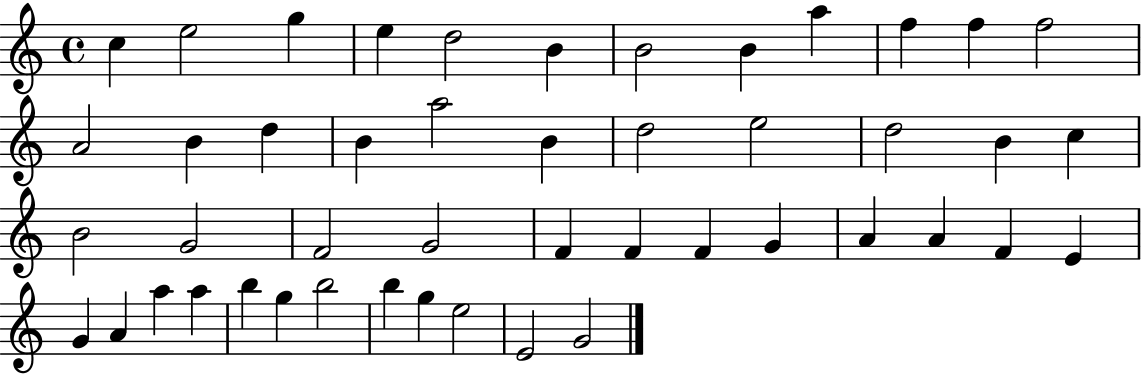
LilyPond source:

{
  \clef treble
  \time 4/4
  \defaultTimeSignature
  \key c \major
  c''4 e''2 g''4 | e''4 d''2 b'4 | b'2 b'4 a''4 | f''4 f''4 f''2 | \break a'2 b'4 d''4 | b'4 a''2 b'4 | d''2 e''2 | d''2 b'4 c''4 | \break b'2 g'2 | f'2 g'2 | f'4 f'4 f'4 g'4 | a'4 a'4 f'4 e'4 | \break g'4 a'4 a''4 a''4 | b''4 g''4 b''2 | b''4 g''4 e''2 | e'2 g'2 | \break \bar "|."
}